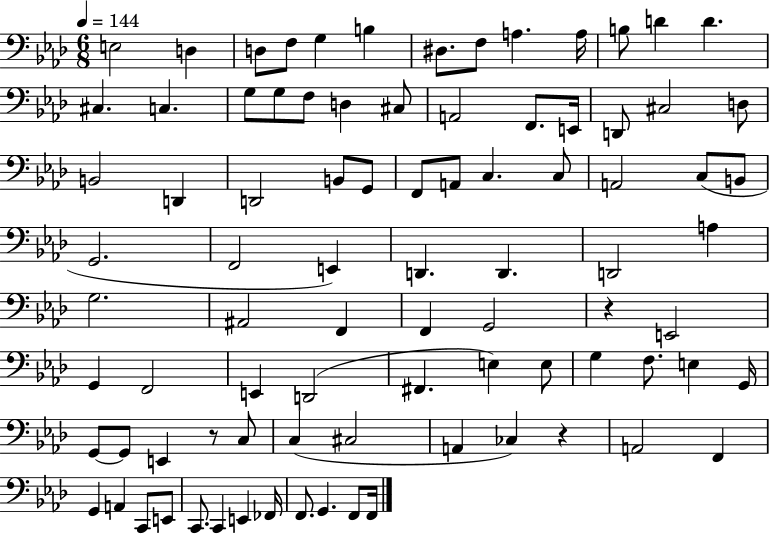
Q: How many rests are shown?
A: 3